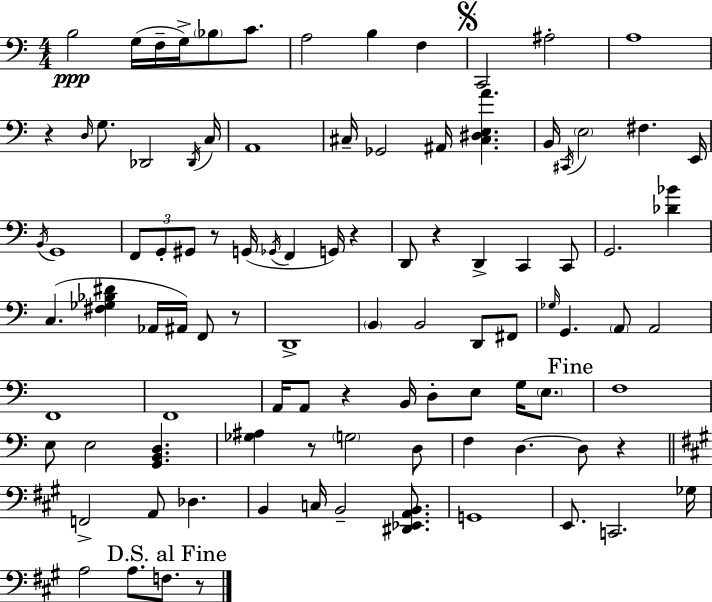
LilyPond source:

{
  \clef bass
  \numericTimeSignature
  \time 4/4
  \key a \minor
  b2\ppp g16( f16-- g16->) \parenthesize bes8 c'8. | a2 b4 f4 | \mark \markup { \musicglyph "scripts.segno" } c,2 ais2-. | a1 | \break r4 \grace { d16 } g8. des,2 \acciaccatura { des,16 } c16 | a,1 | cis16-- ges,2 ais,16 <cis dis e a'>4. | b,16 \acciaccatura { cis,16 } \parenthesize e2 fis4. e,16 | \break \acciaccatura { b,16 } g,1 | \tuplet 3/2 { f,8 g,8-. gis,8 } r8 g,16( \acciaccatura { ges,16 } f,4 g,16) r4 | d,8 r4 d,4-> c,4 c,8 | g,2. <des' bes'>4 | \break c4.( <fis ges bes dis'>4 aes,16 ais,16) f,8 r8 | d,1-> | \parenthesize b,4 b,2 d,8 fis,8 | \grace { ges16 } g,4. \parenthesize a,8 a,2 | \break f,1 | f,1 | a,16 a,8 r4 b,16 d8-. e8 g16 \parenthesize e8. | \once \override Score.RehearsalMark.break-visibility = #begin-of-line-invisible \once \override Score.RehearsalMark.self-alignment-X = #RIGHT \mark "Fine" f1 | \break e8 e2 <g, b, d>4. | <ges ais>4 r8 \parenthesize g2 d8 | f4 d4.~ d8 r4 | \bar "||" \break \key a \major f,2-> a,8 des4. | b,4 c16 b,2-- <dis, ees, a, b,>8. | g,1 | e,8. c,2. ges16 | \break a2 a8. f8. r8 | \once \override Score.RehearsalMark.break-visibility = #begin-of-line-invisible \once \override Score.RehearsalMark.self-alignment-X = #RIGHT \mark "D.S. al Fine" \bar "|."
}